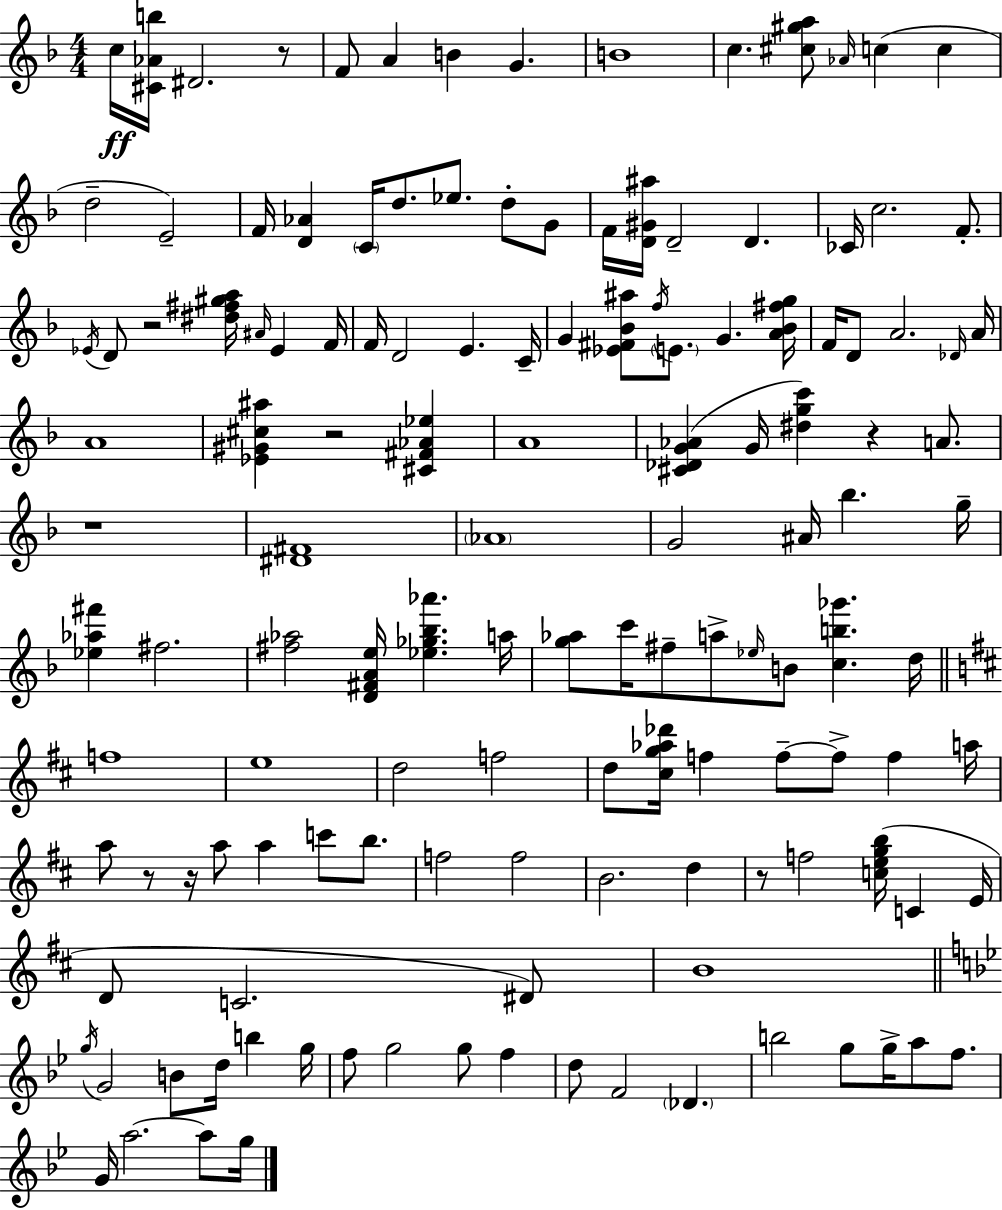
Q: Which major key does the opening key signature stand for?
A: F major